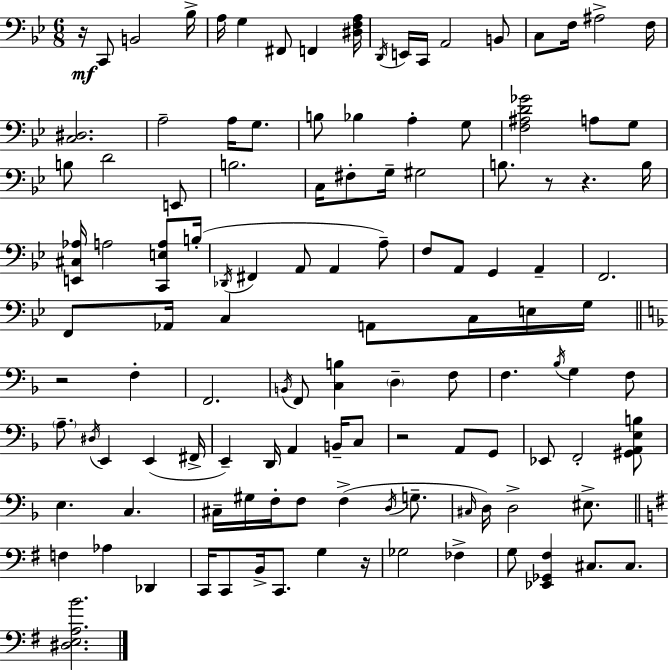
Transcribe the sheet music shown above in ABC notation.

X:1
T:
M:6/8
L:1/8
K:Gm clef=bass
!mf!z/2 C,, =B,,4 !accent!_B,/2 | A,/2 G,2 ^F,, =F,,2 [^D,=F,A,]/2 | {/D,,/2} =E,,/2 C,,/2 A,,4 =B,, | C, F,/2 !accent!^A,4 F,/2 |
[C,^D,]6 | !tenuto!A,4 A,/2 G,3/2 | =B, _B,2 .A,2 G, | [F,^A,D_G]4 =A, =G, |
=B, D4 =E,, | =B,6 | C,/2 .^F, !tenuto!G,/2 ^G,4 | =B,3/2 z z3 =B,/2 |
[=E,,^C,_A,]/2 =A,4 [=C,,=E,=A,] (.=B,/2 | {/_D,,/2} ^F,,2 A,, A,,2 !tenuto!A,) | F, A,, G,,2 !tenuto!A,,2 | F,,6 |
F,, _A,,/2 C,2 =A,, C,/2 =E,/2 G,/2 ||
K:Dm clef=bass
z4 .F,2 | F,,6 | {/=B,,/2} F,, [C,=B,]2 !tenuto!D,2 F, | F,3 {/B,/2} G,2 F, |
!tenuto!A,3/2 {/^D,/2} E,,2 (E,,2 !accent!^F,,/2 | !tenuto!E,,2) D,,/2 A,,2 !tenuto!=B,,/2 C, | z4 A,, G,, | _E,, .F,,4 [^G,,A,,=E,=B,] |
E,3 C,3 | !tenuto!^C,/2 ^G,/2 .F,/2 F, (!accent!F,2 {/D,/2} !tenuto!=G,3/2 | {^C,/2} D,/2) !accent!D,4 !accent!^E,3/2 ||
K:G clef=bass
=F,2 _A,2 _D,,2 | C,,/2 C,, !accent!B,,/2 C,,3/2 G,2 z/2 | _G,4 !accent!_F,2 | G, [_E,,_G,,F,]2 ^C,3/2 ^C,3/2 |
[^D,E,A,B]6 |]